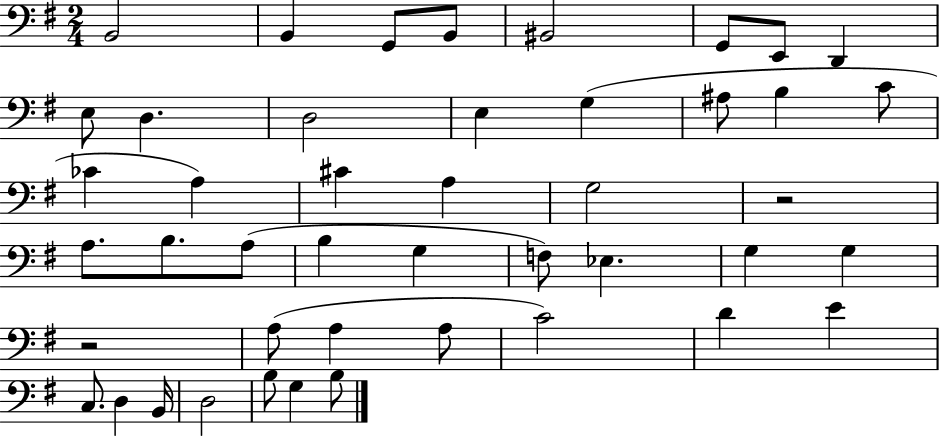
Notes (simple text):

B2/h B2/q G2/e B2/e B#2/h G2/e E2/e D2/q E3/e D3/q. D3/h E3/q G3/q A#3/e B3/q C4/e Cb4/q A3/q C#4/q A3/q G3/h R/h A3/e. B3/e. A3/e B3/q G3/q F3/e Eb3/q. G3/q G3/q R/h A3/e A3/q A3/e C4/h D4/q E4/q C3/e. D3/q B2/s D3/h B3/e G3/q B3/e